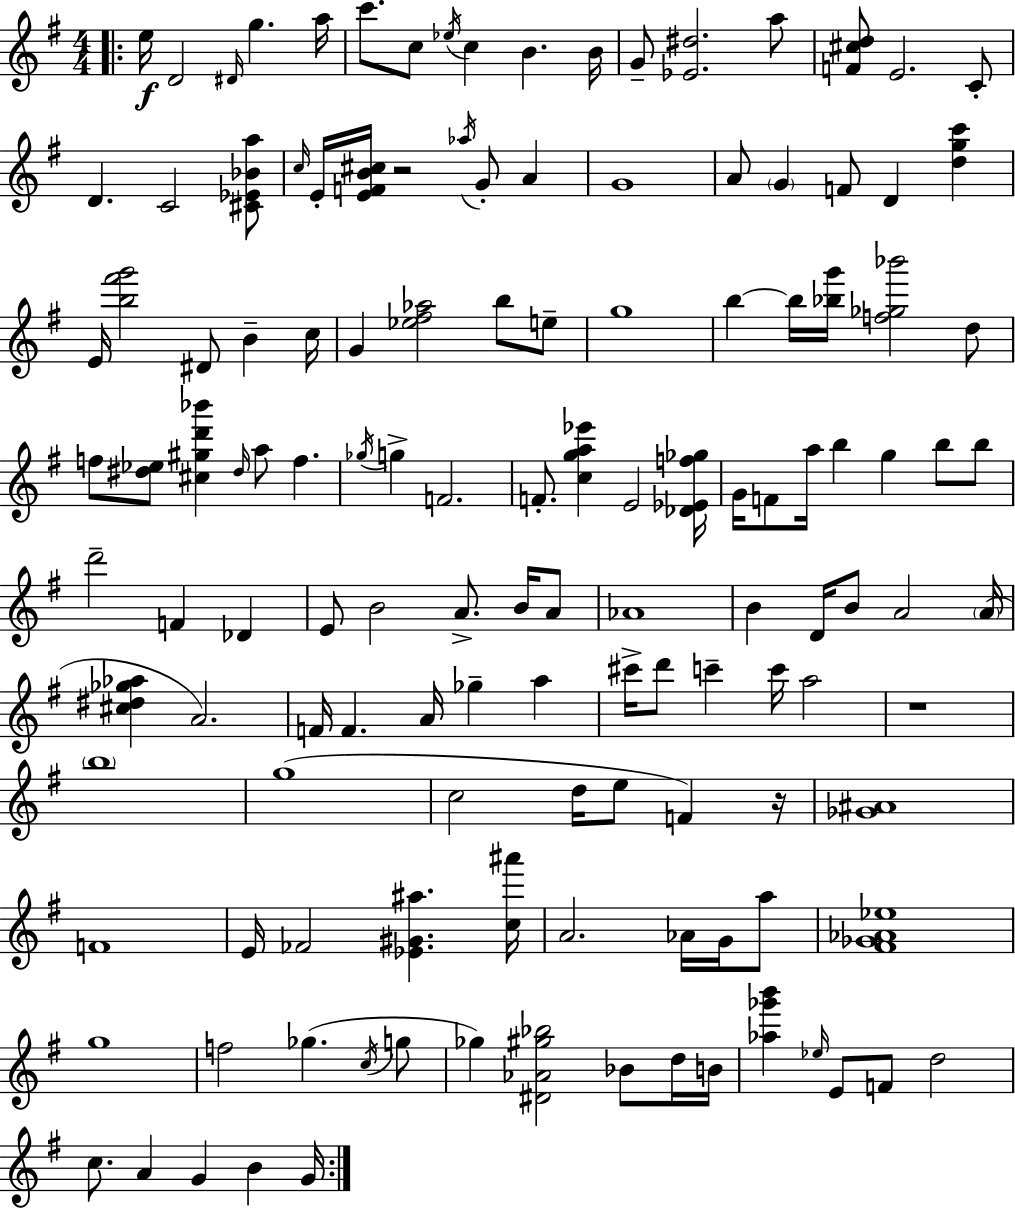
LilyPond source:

{
  \clef treble
  \numericTimeSignature
  \time 4/4
  \key g \major
  \repeat volta 2 { \bar ".|:" e''16\f d'2 \grace { dis'16 } g''4. a''16 | c'''8. c''8 \acciaccatura { ees''16 } c''4 b'4. b'16 | g'8-- <ees' dis''>2. a''8 | <f' cis'' d''>8 e'2. c'8-. | \break d'4. c'2 <cis' ees' bes' a''>8 | \grace { c''16 } e'16-. <e' f' b' cis''>16 r2 \acciaccatura { aes''16 } g'8-. a'4 | g'1 | a'8 \parenthesize g'4 f'8 d'4 <d'' g'' c'''>4 | \break e'16 <b'' fis''' g'''>2 dis'8 b'4-- c''16 | g'4 <ees'' fis'' aes''>2 b''8 e''8-- | g''1 | b''4~ b''16 <bes'' g'''>16 <f'' ges'' bes'''>2 d''8 | \break f''8 <dis'' ees''>8 <cis'' gis'' d''' bes'''>4 \grace { dis''16 } a''8 f''4. | \acciaccatura { ges''16 } g''4-> f'2. | f'8.-. <c'' g'' a'' ees'''>4 e'2 <des' ees' f'' ges''>16 | g'16 f'8 a''16 b''4 g''4 b''8 b''8 | \break d'''2-- f'4 des'4 | e'8 b'2 a'8.-> b'16 a'8 | aes'1 | b'4 d'16 b'8 a'2 \parenthesize a'16( | \break <cis'' dis'' ges'' aes''>4 a'2.) | f'16 f'4. a'16 ges''4-- a''4 | cis'''16-> d'''8 c'''4-- c'''16 a''2 | r1 | \break \parenthesize b''1 | g''1( | c''2 d''16 e''8 f'4) r16 | <ges' ais'>1 | \break f'1 | e'16 fes'2 <ees' gis' ais''>4. <c'' ais'''>16 | a'2. aes'16 g'16 a''8 | <fis' ges' aes' ees''>1 | \break g''1 | f''2 ges''4.( \acciaccatura { c''16 } g''8 | ges''4) <dis' aes' gis'' bes''>2 bes'8 d''16 b'16 | <aes'' ges''' b'''>4 \grace { ees''16 } e'8 f'8 d''2 | \break c''8. a'4 g'4 b'4 g'16 | }
}